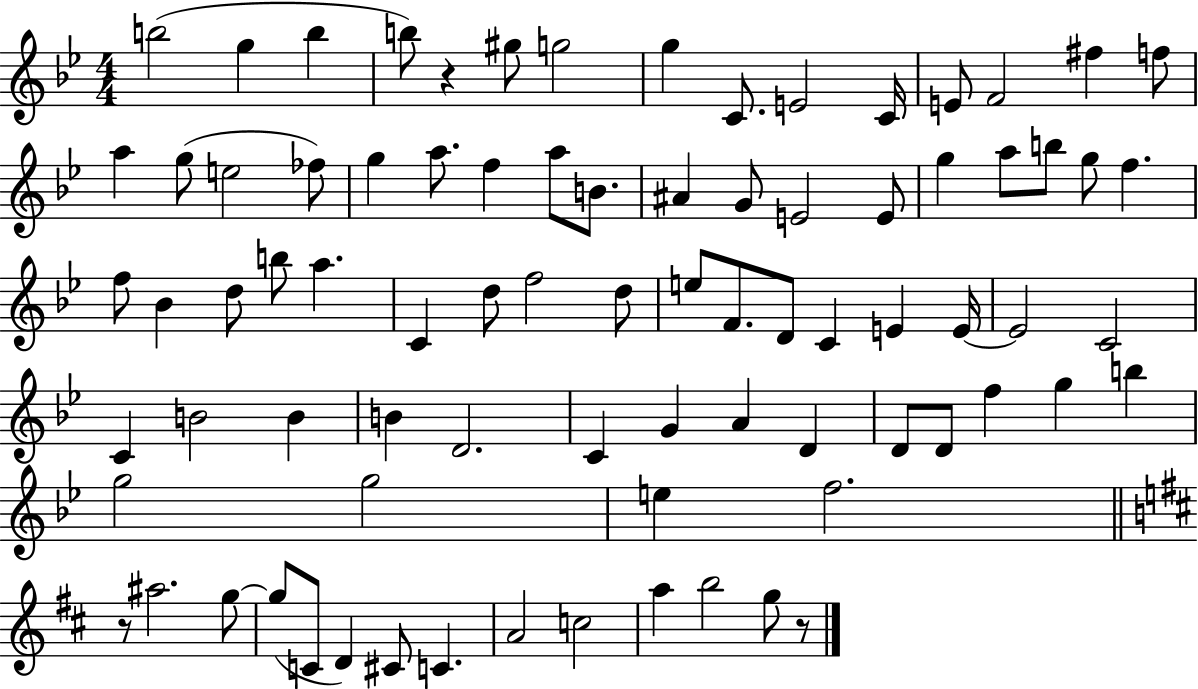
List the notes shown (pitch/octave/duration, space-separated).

B5/h G5/q B5/q B5/e R/q G#5/e G5/h G5/q C4/e. E4/h C4/s E4/e F4/h F#5/q F5/e A5/q G5/e E5/h Fb5/e G5/q A5/e. F5/q A5/e B4/e. A#4/q G4/e E4/h E4/e G5/q A5/e B5/e G5/e F5/q. F5/e Bb4/q D5/e B5/e A5/q. C4/q D5/e F5/h D5/e E5/e F4/e. D4/e C4/q E4/q E4/s E4/h C4/h C4/q B4/h B4/q B4/q D4/h. C4/q G4/q A4/q D4/q D4/e D4/e F5/q G5/q B5/q G5/h G5/h E5/q F5/h. R/e A#5/h. G5/e G5/e C4/e D4/q C#4/e C4/q. A4/h C5/h A5/q B5/h G5/e R/e